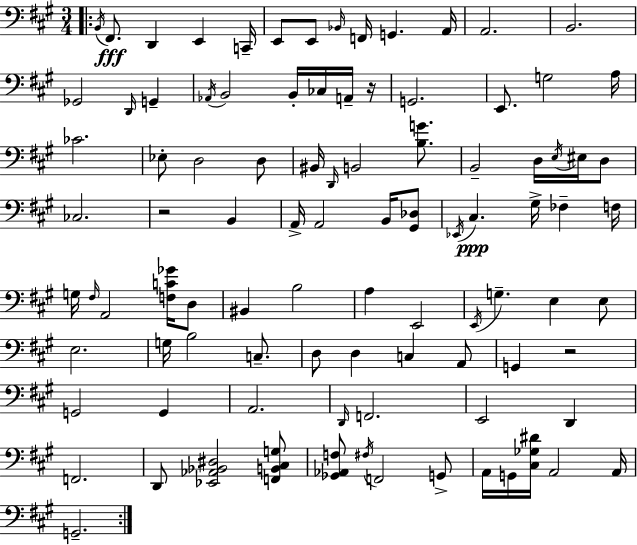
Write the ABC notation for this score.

X:1
T:
M:3/4
L:1/8
K:A clef=bass
|: {/B,,/2} !fff!F,,3/2 D,,2 E,,2 !tenuto!=C,,/2 | E,, E,, {_B,,/2} =F,,/2 =G,,3 A,,/2 | A,,6 | B,,6 |
_G,,4 {D,,/2} !tenuto!=G,,2 | {/_A,,/2} B,,4 .B,,/2 _C,/2 !tenuto!=A,,/2 z/2 | =G,,6 | E,,3/2 =G,4 A,/2 |
_C6 | ._E, D,4 D, | ^B,,/2 {D,,/2} =B,,4 [=B,=G]3/2 | !tenuto!B,,4 D,/2 {/E,/2} ^E,/2 D, |
_C,6 | z4 B,,2 | !accent!A,,/2 A,,4 B,,/2 [G,,_D,] | {/_E,,/2} !ppp!C,3 !accent!G,/2 !tenuto!_F,2 =F,/2 |
=G,/2 {F,/2} A,,4 [=F,=C_G]/2 D, | ^B,,2 =B,4 | A,2 E,,4 | {/E,,/2} !tenuto!=G,3 E,2 E, |
E,6 | =G,/2 B,4 !tenuto!=C,3/2 | D, D,2 =C,2 A,, | =G,,2 z4 |
=G,,4 =G,,2 | A,,6 | {D,,/2} =F,,6 | E,,4 D,,2 |
=F,,6 | D,, [_E,,_A,,_B,,^D,]4 [=F,,=B,,C,=G,] | [_G,,_A,,=F,] {/^F,/2} =F,,4 !accent!=G,, | A,,/2 =G,,/2 [C,_G,^D]/2 A,,4 A,,/2 |
!tenuto!=G,,6 :|